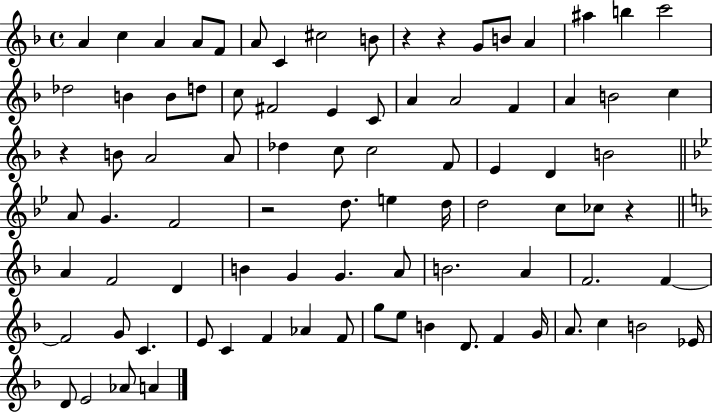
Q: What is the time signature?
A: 4/4